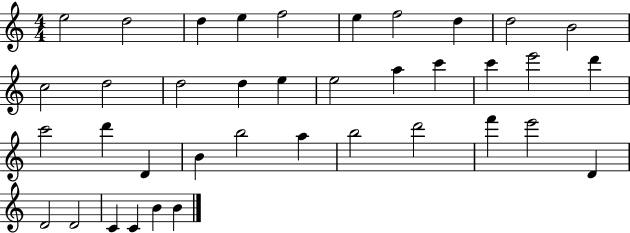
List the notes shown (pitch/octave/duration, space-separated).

E5/h D5/h D5/q E5/q F5/h E5/q F5/h D5/q D5/h B4/h C5/h D5/h D5/h D5/q E5/q E5/h A5/q C6/q C6/q E6/h D6/q C6/h D6/q D4/q B4/q B5/h A5/q B5/h D6/h F6/q E6/h D4/q D4/h D4/h C4/q C4/q B4/q B4/q